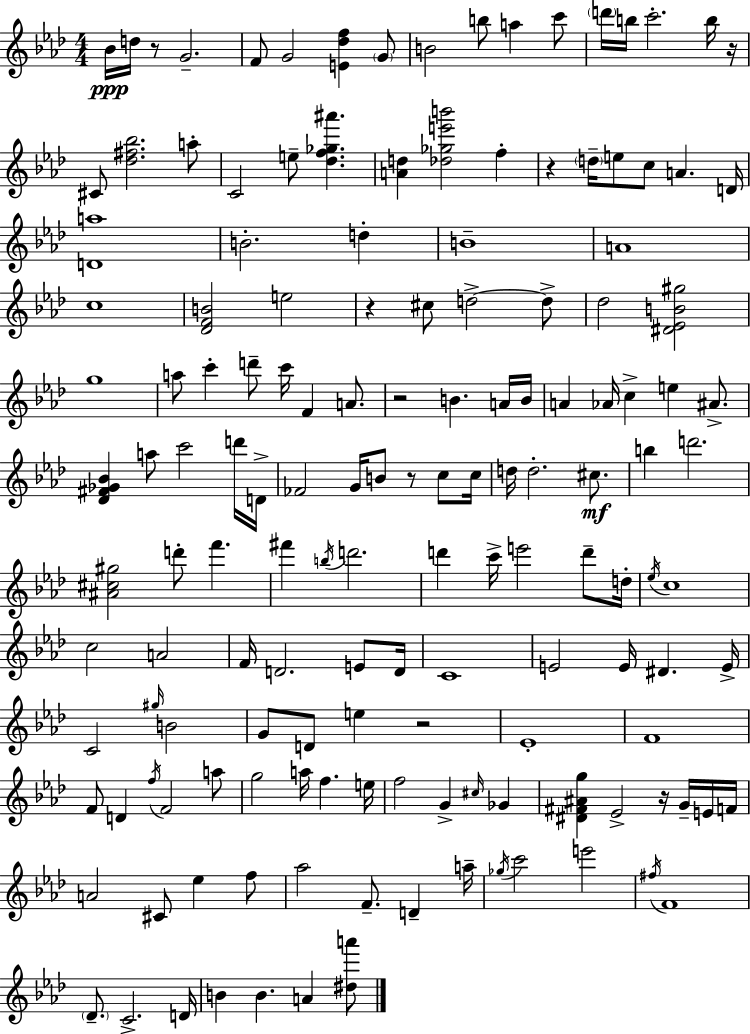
Bb4/s D5/s R/e G4/h. F4/e G4/h [E4,Db5,F5]/q G4/e B4/h B5/e A5/q C6/e D6/s B5/s C6/h. B5/s R/s C#4/e [Db5,F#5,Bb5]/h. A5/e C4/h E5/e [Db5,F5,Gb5,A#6]/q. [A4,D5]/q [Db5,Gb5,E6,B6]/h F5/q R/q D5/s E5/e C5/e A4/q. D4/s [D4,A5]/w B4/h. D5/q B4/w A4/w C5/w [Db4,F4,B4]/h E5/h R/q C#5/e D5/h D5/e Db5/h [D#4,Eb4,B4,G#5]/h G5/w A5/e C6/q D6/e C6/s F4/q A4/e. R/h B4/q. A4/s B4/s A4/q Ab4/s C5/q E5/q A#4/e. [Db4,F#4,Gb4,Bb4]/q A5/e C6/h D6/s D4/s Fb4/h G4/s B4/e R/e C5/e C5/s D5/s D5/h. C#5/e. B5/q D6/h. [A#4,C#5,G#5]/h D6/e F6/q. F#6/q {B5/s} D6/h. D6/q C6/s E6/h D6/e D5/s {Eb5/s} C5/w C5/h A4/h F4/s D4/h. E4/e D4/s C4/w E4/h E4/s D#4/q. E4/s C4/h {G#5/s} B4/h G4/e D4/e E5/q R/h Eb4/w F4/w F4/e D4/q {F5/s} F4/h A5/e G5/h A5/s F5/q. E5/s F5/h G4/q {C#5/s} Gb4/q [D#4,F#4,A#4,G5]/q Eb4/h R/s G4/s E4/s F4/s A4/h C#4/e Eb5/q F5/e Ab5/h F4/e. D4/q A5/s {Gb5/s} C6/h E6/h {F#5/s} F4/w Db4/e. C4/h. D4/s B4/q B4/q. A4/q [D#5,A6]/e